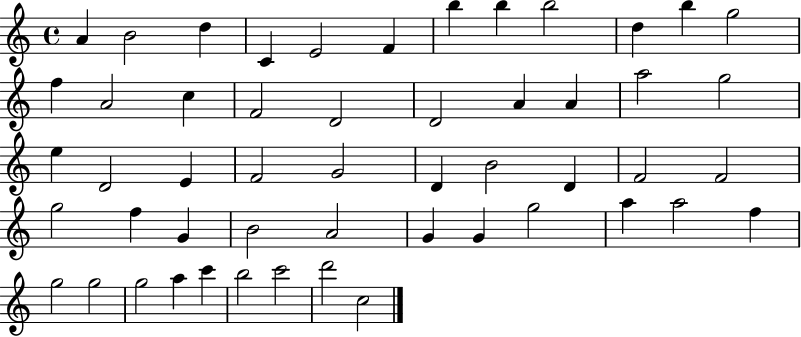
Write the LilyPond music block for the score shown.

{
  \clef treble
  \time 4/4
  \defaultTimeSignature
  \key c \major
  a'4 b'2 d''4 | c'4 e'2 f'4 | b''4 b''4 b''2 | d''4 b''4 g''2 | \break f''4 a'2 c''4 | f'2 d'2 | d'2 a'4 a'4 | a''2 g''2 | \break e''4 d'2 e'4 | f'2 g'2 | d'4 b'2 d'4 | f'2 f'2 | \break g''2 f''4 g'4 | b'2 a'2 | g'4 g'4 g''2 | a''4 a''2 f''4 | \break g''2 g''2 | g''2 a''4 c'''4 | b''2 c'''2 | d'''2 c''2 | \break \bar "|."
}